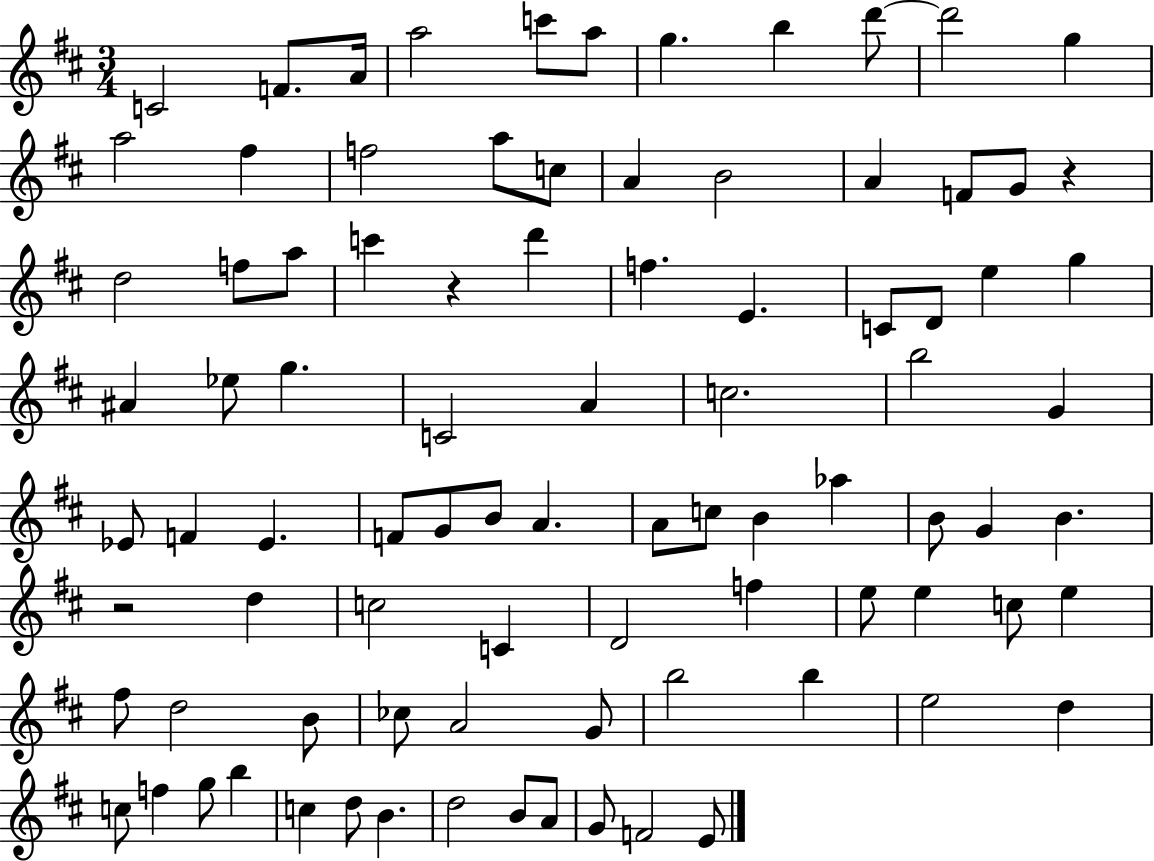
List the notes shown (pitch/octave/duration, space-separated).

C4/h F4/e. A4/s A5/h C6/e A5/e G5/q. B5/q D6/e D6/h G5/q A5/h F#5/q F5/h A5/e C5/e A4/q B4/h A4/q F4/e G4/e R/q D5/h F5/e A5/e C6/q R/q D6/q F5/q. E4/q. C4/e D4/e E5/q G5/q A#4/q Eb5/e G5/q. C4/h A4/q C5/h. B5/h G4/q Eb4/e F4/q Eb4/q. F4/e G4/e B4/e A4/q. A4/e C5/e B4/q Ab5/q B4/e G4/q B4/q. R/h D5/q C5/h C4/q D4/h F5/q E5/e E5/q C5/e E5/q F#5/e D5/h B4/e Cb5/e A4/h G4/e B5/h B5/q E5/h D5/q C5/e F5/q G5/e B5/q C5/q D5/e B4/q. D5/h B4/e A4/e G4/e F4/h E4/e